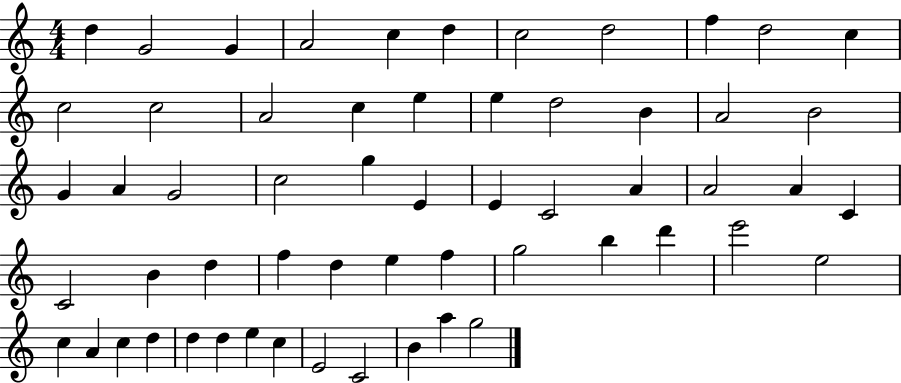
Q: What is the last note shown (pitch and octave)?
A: G5